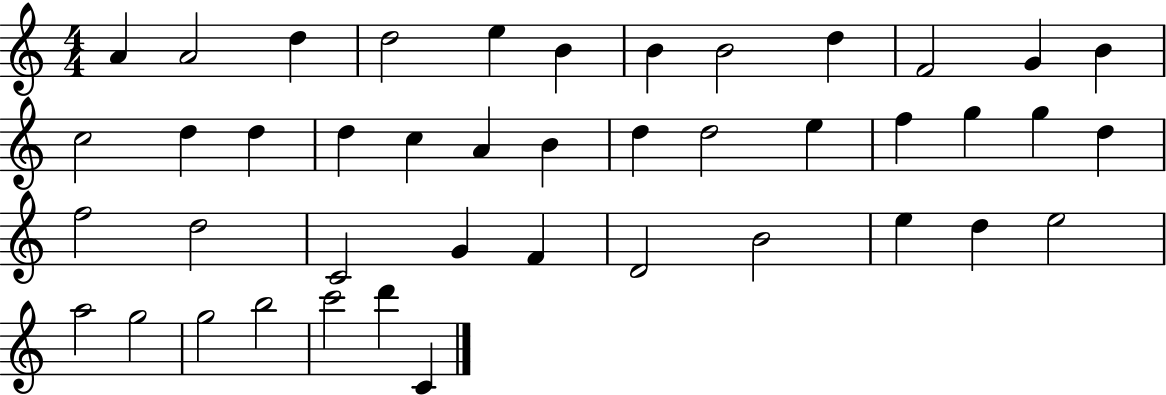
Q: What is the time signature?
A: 4/4